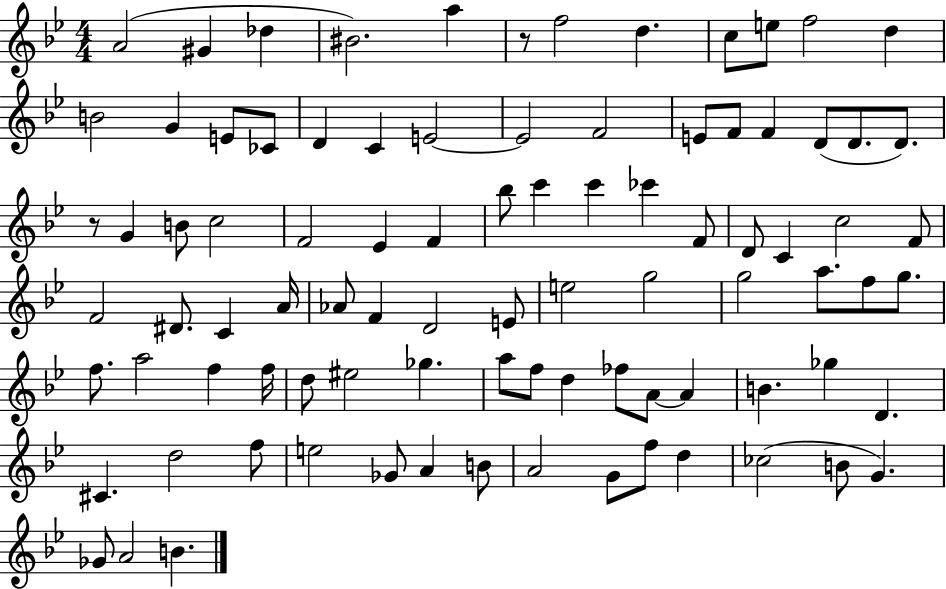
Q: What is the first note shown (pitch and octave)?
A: A4